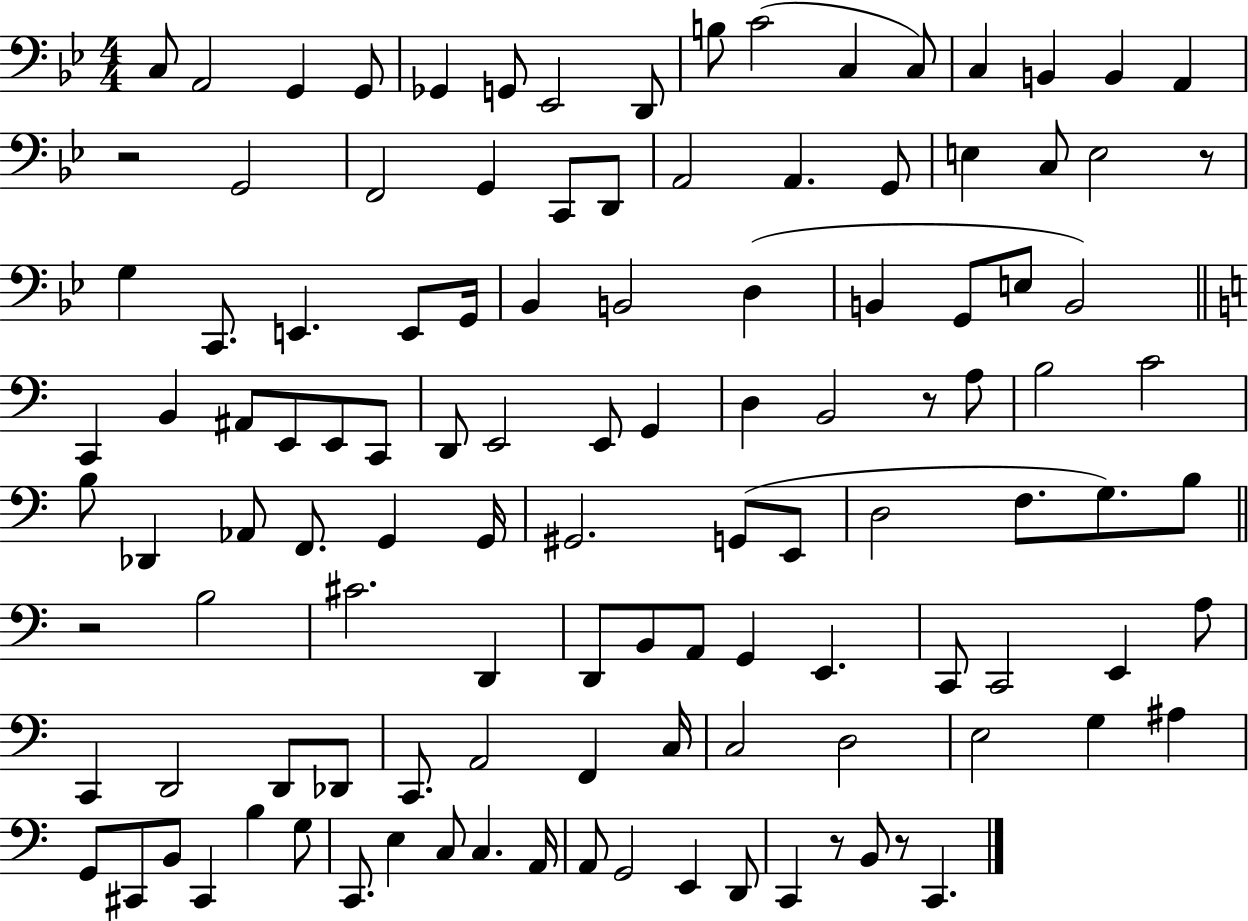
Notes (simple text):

C3/e A2/h G2/q G2/e Gb2/q G2/e Eb2/h D2/e B3/e C4/h C3/q C3/e C3/q B2/q B2/q A2/q R/h G2/h F2/h G2/q C2/e D2/e A2/h A2/q. G2/e E3/q C3/e E3/h R/e G3/q C2/e. E2/q. E2/e G2/s Bb2/q B2/h D3/q B2/q G2/e E3/e B2/h C2/q B2/q A#2/e E2/e E2/e C2/e D2/e E2/h E2/e G2/q D3/q B2/h R/e A3/e B3/h C4/h B3/e Db2/q Ab2/e F2/e. G2/q G2/s G#2/h. G2/e E2/e D3/h F3/e. G3/e. B3/e R/h B3/h C#4/h. D2/q D2/e B2/e A2/e G2/q E2/q. C2/e C2/h E2/q A3/e C2/q D2/h D2/e Db2/e C2/e. A2/h F2/q C3/s C3/h D3/h E3/h G3/q A#3/q G2/e C#2/e B2/e C#2/q B3/q G3/e C2/e. E3/q C3/e C3/q. A2/s A2/e G2/h E2/q D2/e C2/q R/e B2/e R/e C2/q.